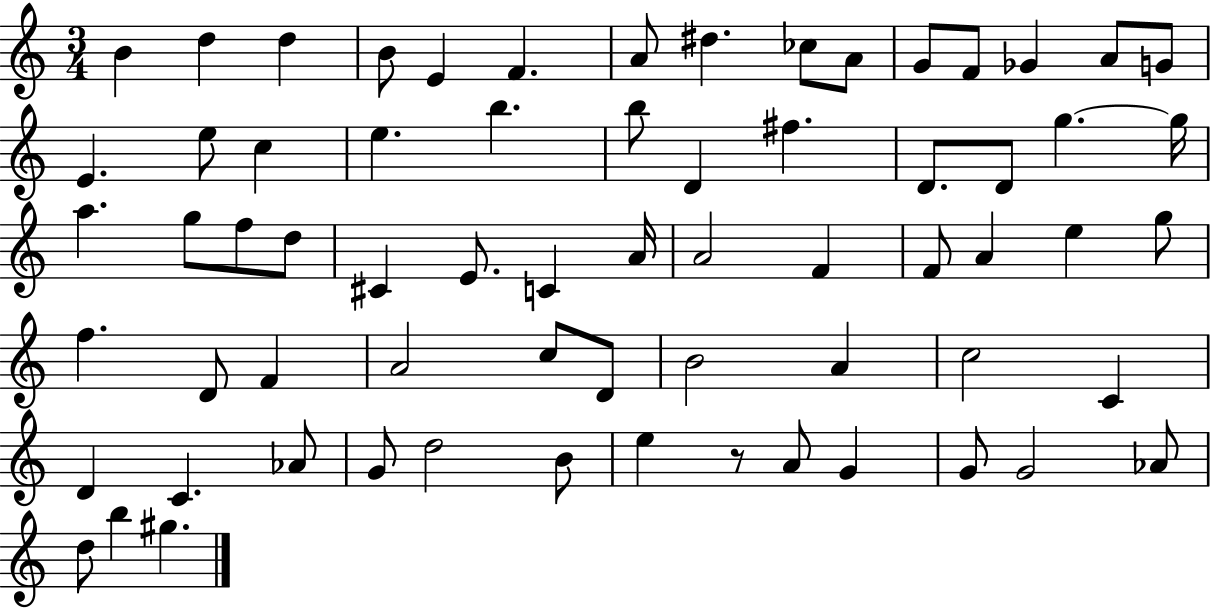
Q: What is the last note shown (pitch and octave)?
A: G#5